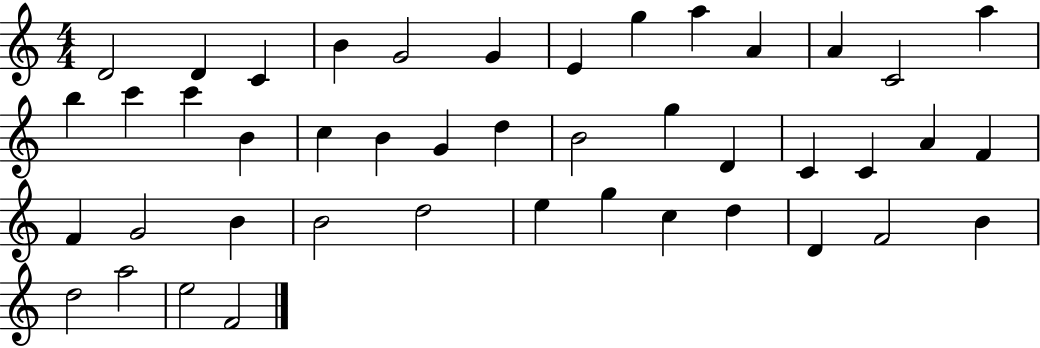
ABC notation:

X:1
T:
M:4/4
L:1/8
K:C
D4 D2 C2 | B2 G4 G2 | E2 g2 a2 A2 | A2 C4 a2 |
b2 c'2 c'2 B2 | c2 B2 G2 d2 | B4 g2 D2 | C2 C2 A2 F2 |
F2 G4 B2 | B4 d4 | e2 g2 c2 d2 | D2 F4 B2 |
d4 a4 | e4 F4 |]